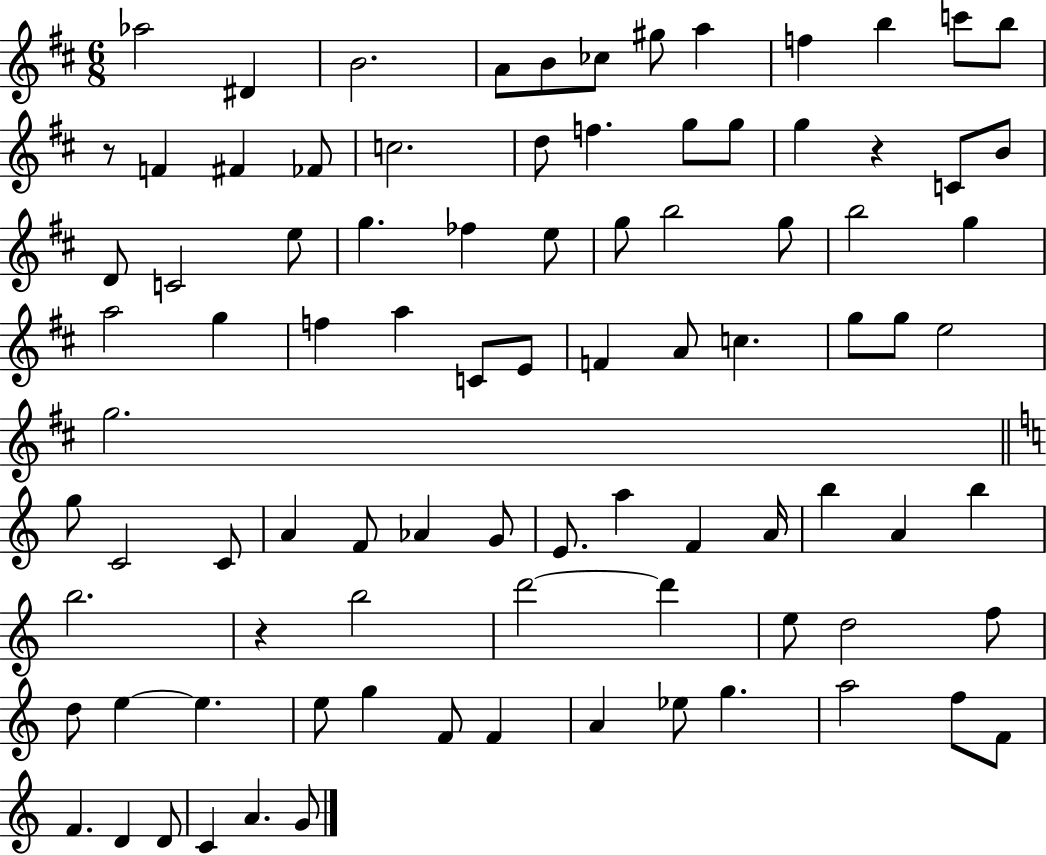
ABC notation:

X:1
T:
M:6/8
L:1/8
K:D
_a4 ^D2 | B6 | A B _c ^g a2 | =f2 b2 =c' b |
z =F2 ^F2 _F | =c6 | d =f3 g g | g2 z2 =C B |
D =C4 e | g3 _f2 e | g b4 g | b4 g2 |
a4 g2 | =f2 a2 =C E | =F2 A =c3 | g g e4 |
g6 ||
K:C
g C4 C | A2 F _A2 G | E3/2 a2 F2 A/2 | b2 A2 b2 |
b6 | z2 b4 | d'4- d'2 | e d4 f |
d e2- e3 | e g2 F F2 | A2 _e g3 | a4 f F |
F3 D2 D | C2 A3 G |]